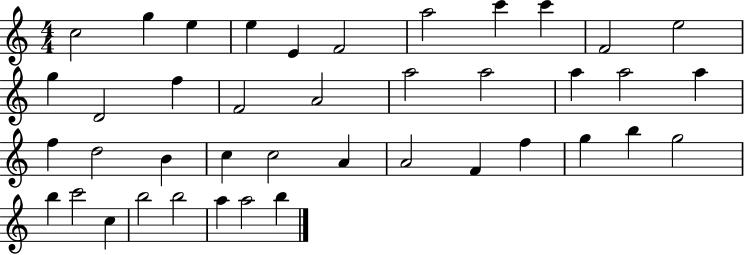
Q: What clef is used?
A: treble